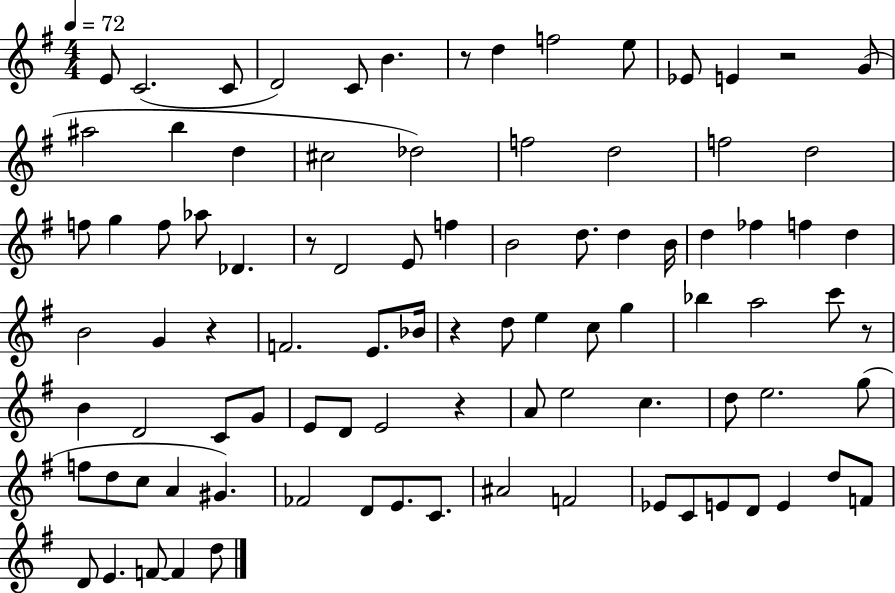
{
  \clef treble
  \numericTimeSignature
  \time 4/4
  \key g \major
  \tempo 4 = 72
  e'8 c'2.( c'8 | d'2) c'8 b'4. | r8 d''4 f''2 e''8 | ees'8 e'4 r2 g'8( | \break ais''2 b''4 d''4 | cis''2 des''2) | f''2 d''2 | f''2 d''2 | \break f''8 g''4 f''8 aes''8 des'4. | r8 d'2 e'8 f''4 | b'2 d''8. d''4 b'16 | d''4 fes''4 f''4 d''4 | \break b'2 g'4 r4 | f'2. e'8. bes'16 | r4 d''8 e''4 c''8 g''4 | bes''4 a''2 c'''8 r8 | \break b'4 d'2 c'8 g'8 | e'8 d'8 e'2 r4 | a'8 e''2 c''4. | d''8 e''2. g''8( | \break f''8 d''8 c''8 a'4 gis'4.) | fes'2 d'8 e'8. c'8. | ais'2 f'2 | ees'8 c'8 e'8 d'8 e'4 d''8 f'8 | \break d'8 e'4. f'8~ f'4 d''8 | \bar "|."
}